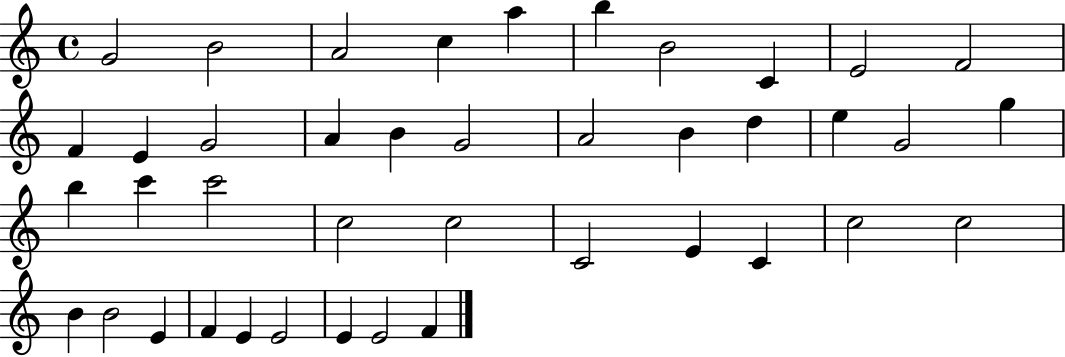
X:1
T:
M:C
L:1/8
K:C
G4 B4 | A4 c2 a2 | b2 B4 C2 | E4 F4 |
F2 E2 G4 | A2 B2 G4 | A4 B2 d2 | e2 G4 g2 |
b2 c'2 c'4 | c4 c4 | C4 E2 C2 | c4 c4 |
B2 B4 E2 | F2 E2 E4 | E2 E4 F2 |]